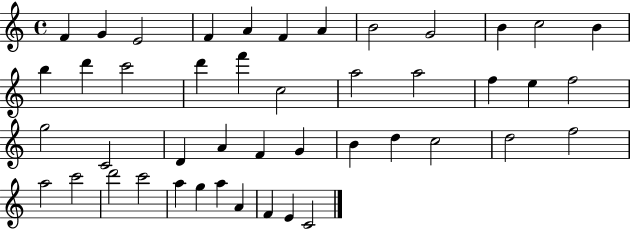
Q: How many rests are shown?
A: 0